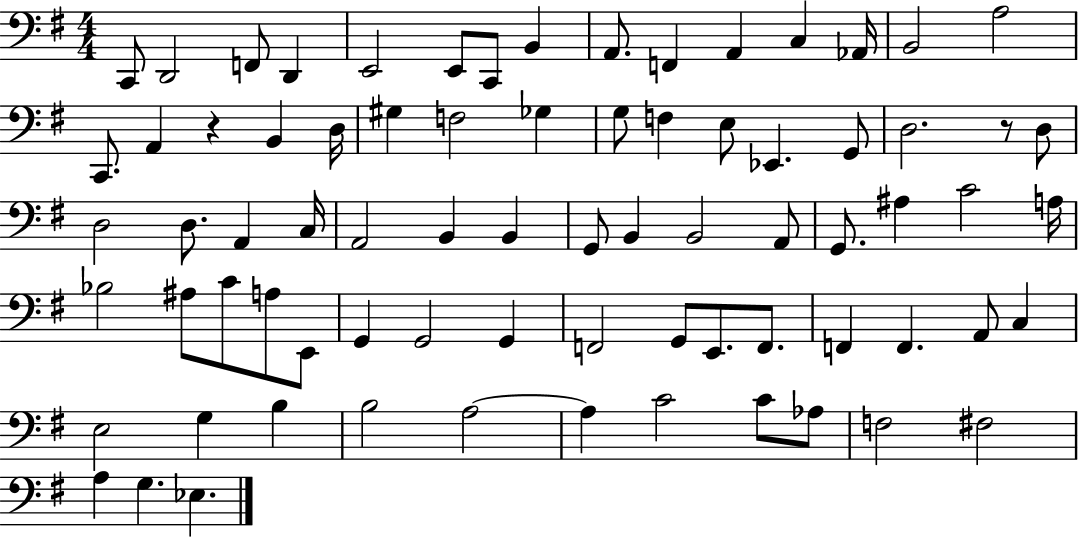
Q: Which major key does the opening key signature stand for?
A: G major